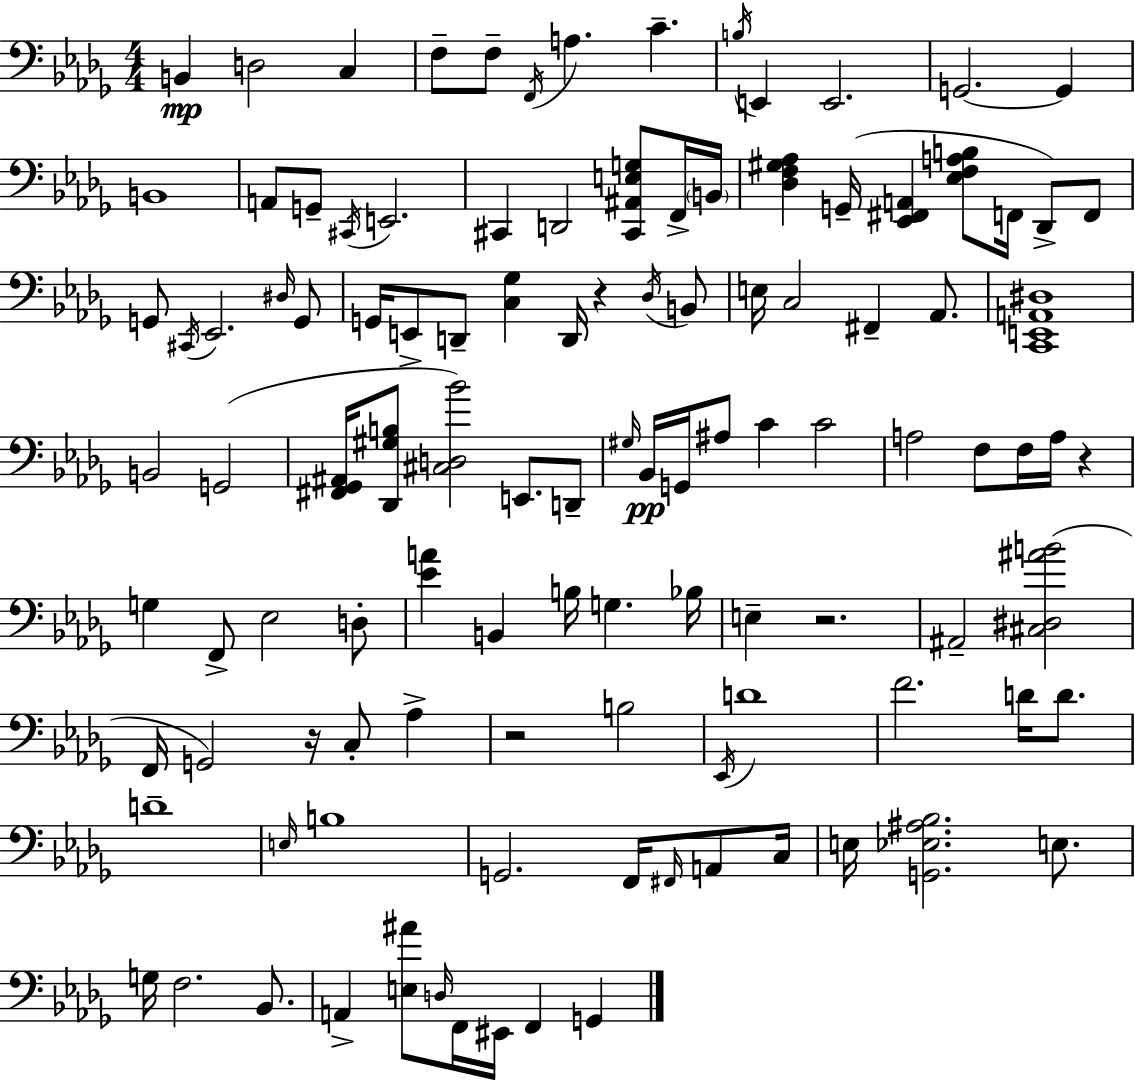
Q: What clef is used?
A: bass